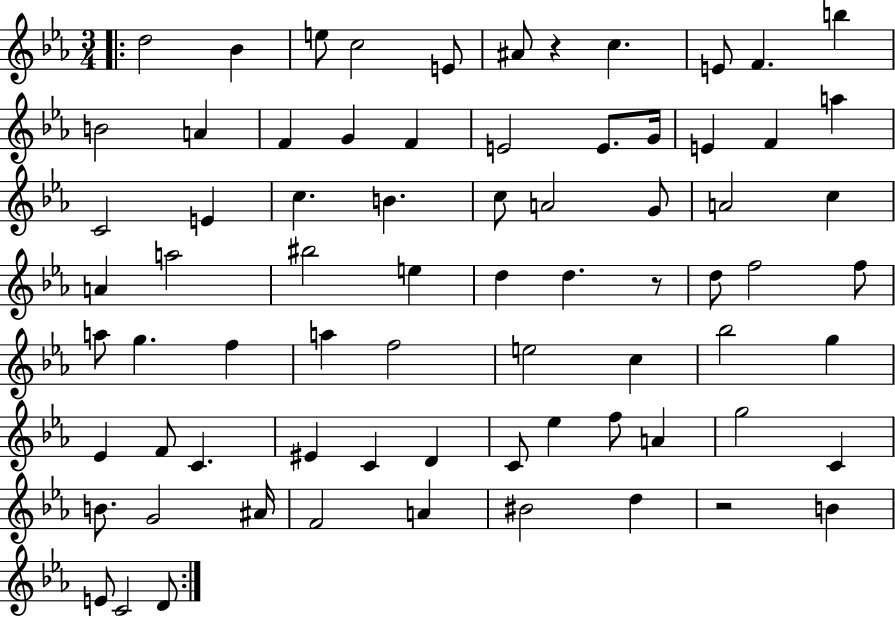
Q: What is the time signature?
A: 3/4